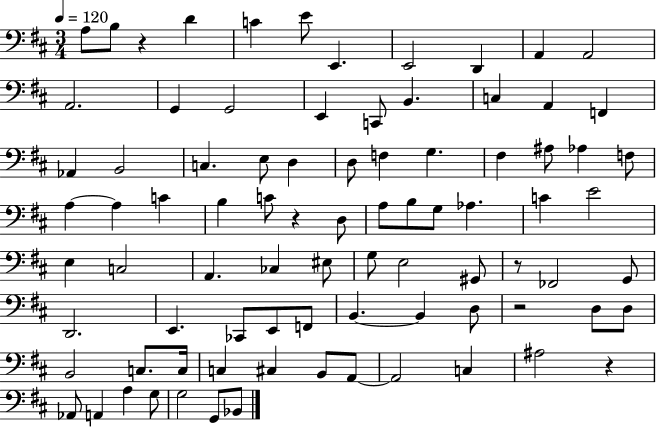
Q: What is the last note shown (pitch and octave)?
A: Bb2